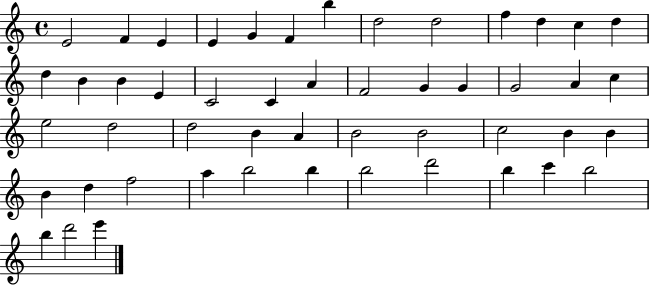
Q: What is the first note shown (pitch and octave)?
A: E4